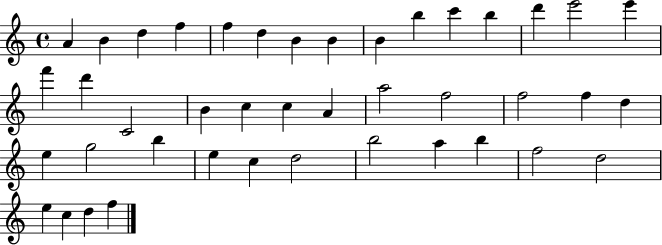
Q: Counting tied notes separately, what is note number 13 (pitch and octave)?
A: D6